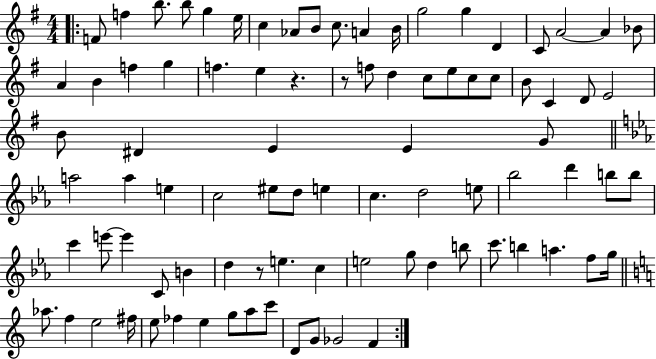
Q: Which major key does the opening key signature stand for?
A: G major